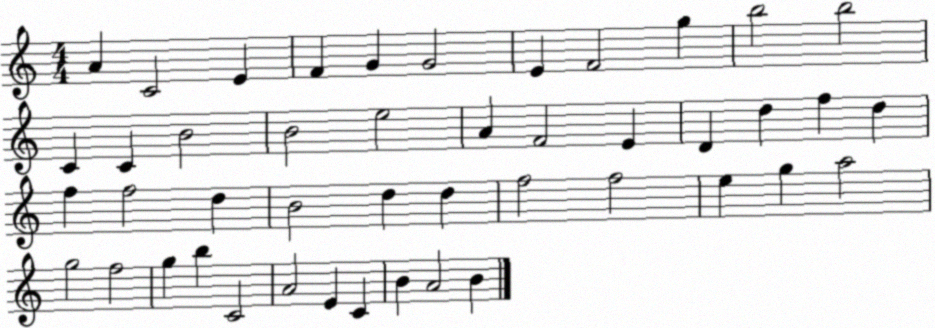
X:1
T:
M:4/4
L:1/8
K:C
A2 C4 E2 | F2 G2 G4 | E2 F4 g2 | b4 b4 |
C2 C2 B4 | B4 e4 | A2 F4 E2 | D2 d2 f2 d2 |
f2 f4 d2 | B4 d2 d2 | f4 f4 | e2 g2 a4 |
g4 f4 | g2 b2 C4 | A4 E2 C2 | B2 A4 B2 |]